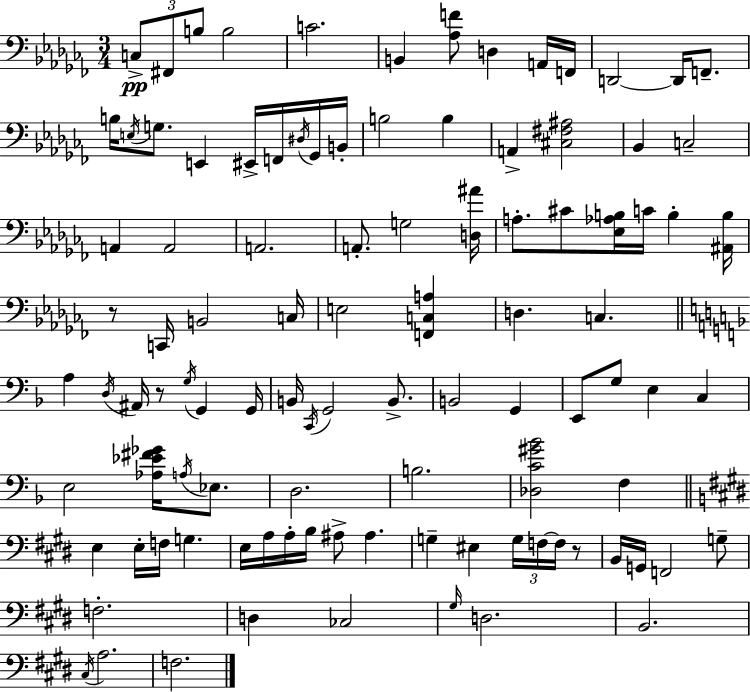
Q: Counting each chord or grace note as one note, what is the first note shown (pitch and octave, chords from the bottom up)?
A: C3